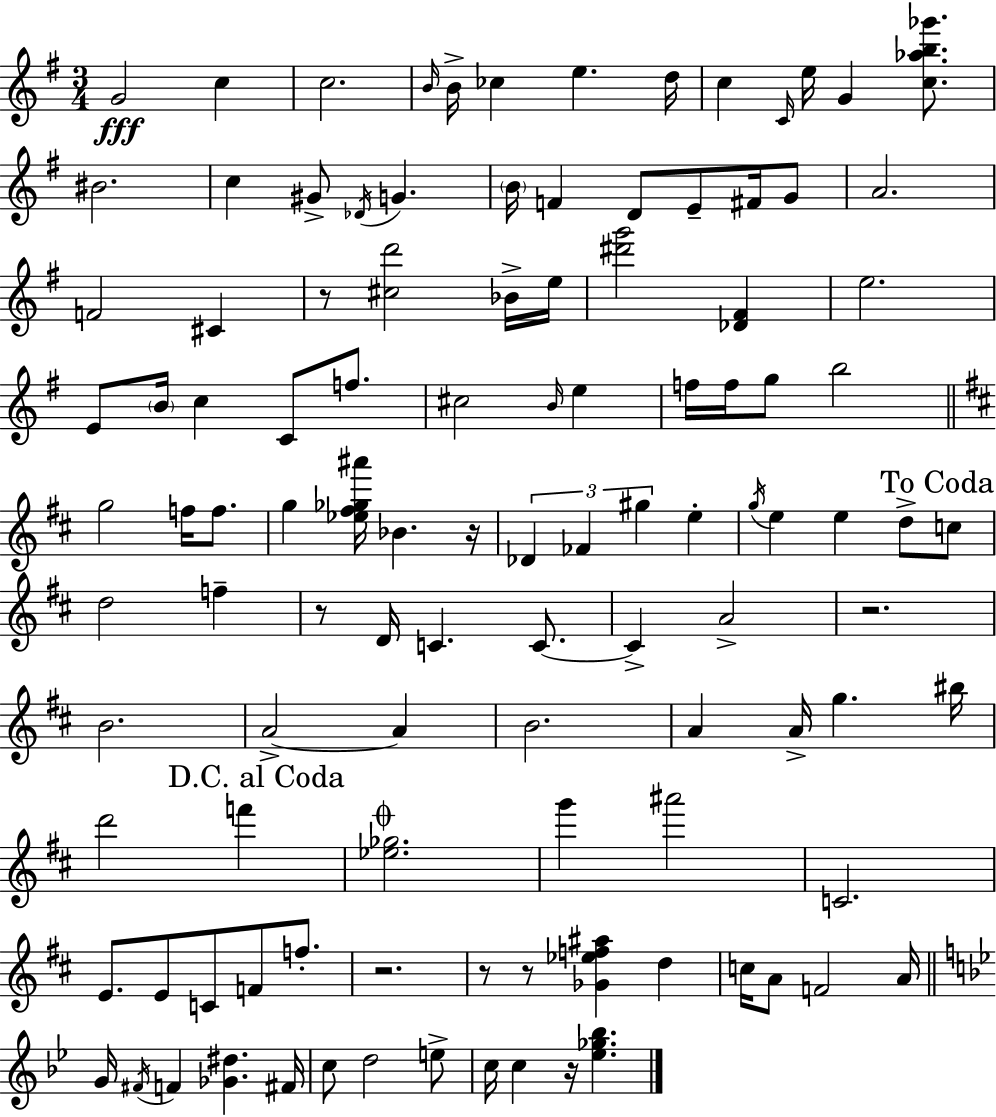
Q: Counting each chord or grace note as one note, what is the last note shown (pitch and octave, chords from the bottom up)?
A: [Eb5,Gb5,Bb5]